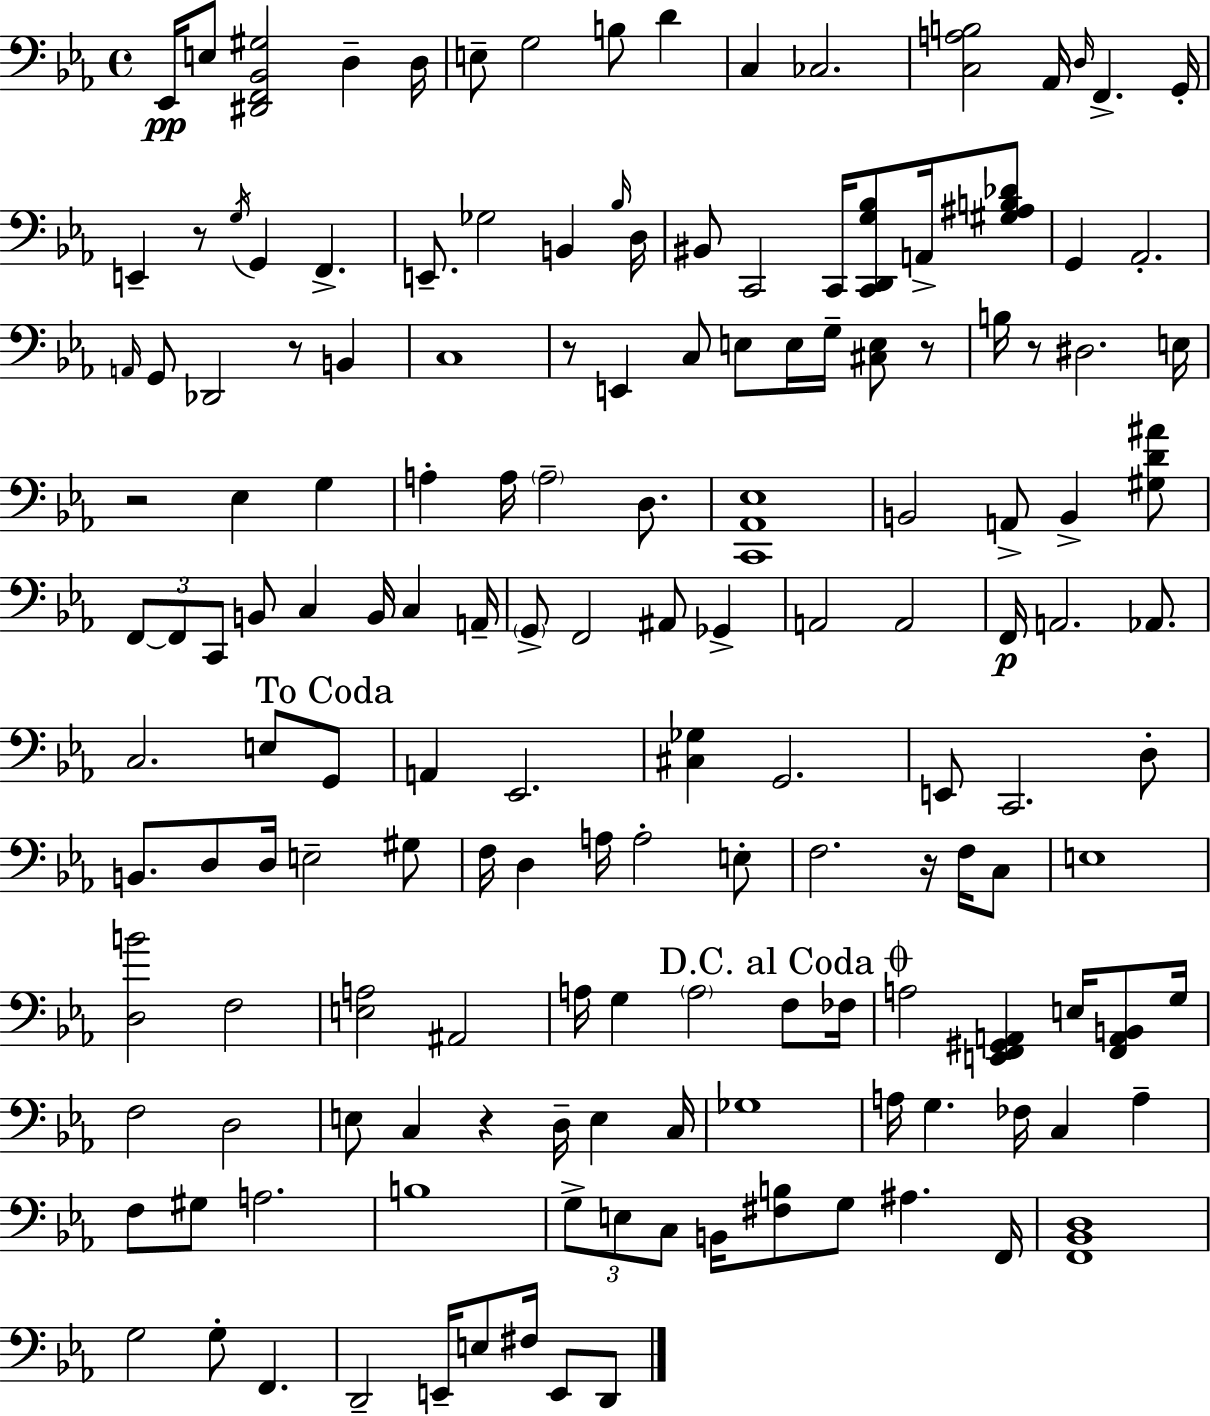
Eb2/s E3/e [D#2,F2,Bb2,G#3]/h D3/q D3/s E3/e G3/h B3/e D4/q C3/q Cb3/h. [C3,A3,B3]/h Ab2/s {D3/s} F2/q. G2/s E2/q R/e {G3/s} G2/q F2/q. E2/e. Gb3/h B2/q {Bb3/s} D3/s B#2/e C2/h C2/s [C2,D2,G3,Bb3]/e A2/s [G#3,A#3,B3,Db4]/e G2/q Ab2/h. {A2/s} G2/e Db2/h R/e B2/q C3/w R/e E2/q C3/e E3/e E3/s G3/s [C#3,E3]/e R/e B3/s R/e D#3/h. E3/s R/h Eb3/q G3/q A3/q A3/s A3/h D3/e. [C2,Ab2,Eb3]/w B2/h A2/e B2/q [G#3,D4,A#4]/e 3(F2/e F2/e C2/e) B2/e C3/q B2/s C3/q A2/s G2/e F2/h A#2/e Gb2/q A2/h A2/h F2/s A2/h. Ab2/e. C3/h. E3/e G2/e A2/q Eb2/h. [C#3,Gb3]/q G2/h. E2/e C2/h. D3/e B2/e. D3/e D3/s E3/h G#3/e F3/s D3/q A3/s A3/h E3/e F3/h. R/s F3/s C3/e E3/w [D3,B4]/h F3/h [E3,A3]/h A#2/h A3/s G3/q A3/h F3/e Fb3/s A3/h [E2,F2,G#2,A2]/q E3/s [F2,A2,B2]/e G3/s F3/h D3/h E3/e C3/q R/q D3/s E3/q C3/s Gb3/w A3/s G3/q. Fb3/s C3/q A3/q F3/e G#3/e A3/h. B3/w 3(G3/e E3/e C3/e) B2/s [F#3,B3]/e G3/e A#3/q. F2/s [F2,Bb2,D3]/w G3/h G3/e F2/q. D2/h E2/s E3/e F#3/s E2/e D2/e